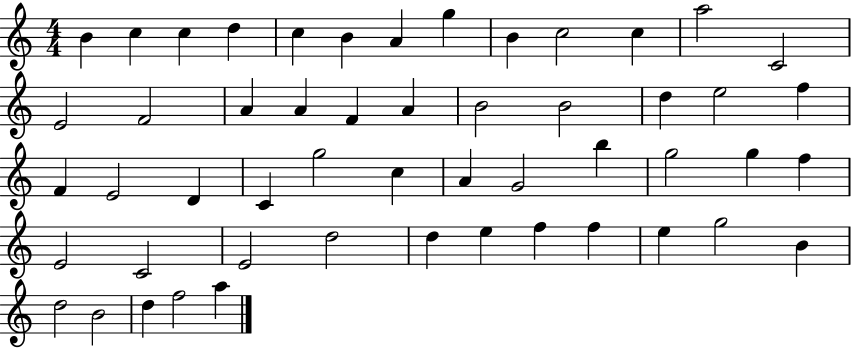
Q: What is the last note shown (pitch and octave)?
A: A5